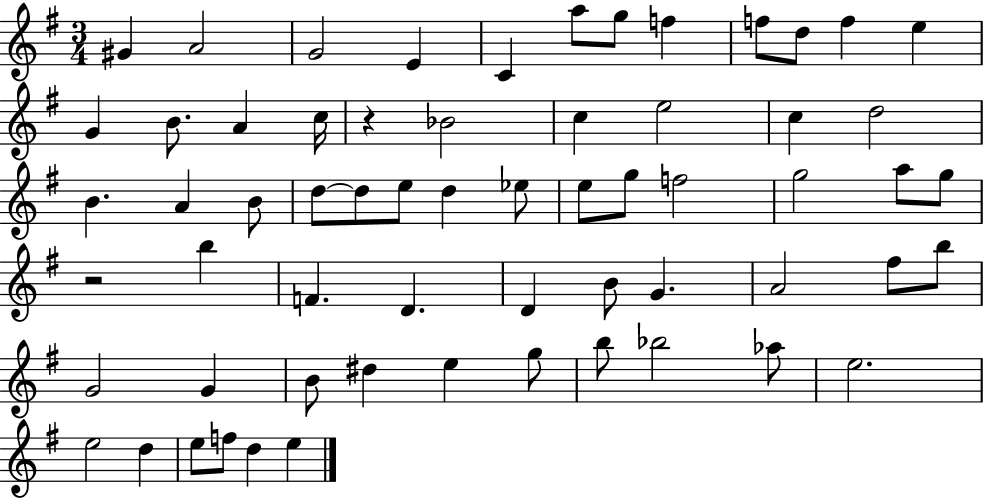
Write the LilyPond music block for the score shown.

{
  \clef treble
  \numericTimeSignature
  \time 3/4
  \key g \major
  gis'4 a'2 | g'2 e'4 | c'4 a''8 g''8 f''4 | f''8 d''8 f''4 e''4 | \break g'4 b'8. a'4 c''16 | r4 bes'2 | c''4 e''2 | c''4 d''2 | \break b'4. a'4 b'8 | d''8~ d''8 e''8 d''4 ees''8 | e''8 g''8 f''2 | g''2 a''8 g''8 | \break r2 b''4 | f'4. d'4. | d'4 b'8 g'4. | a'2 fis''8 b''8 | \break g'2 g'4 | b'8 dis''4 e''4 g''8 | b''8 bes''2 aes''8 | e''2. | \break e''2 d''4 | e''8 f''8 d''4 e''4 | \bar "|."
}